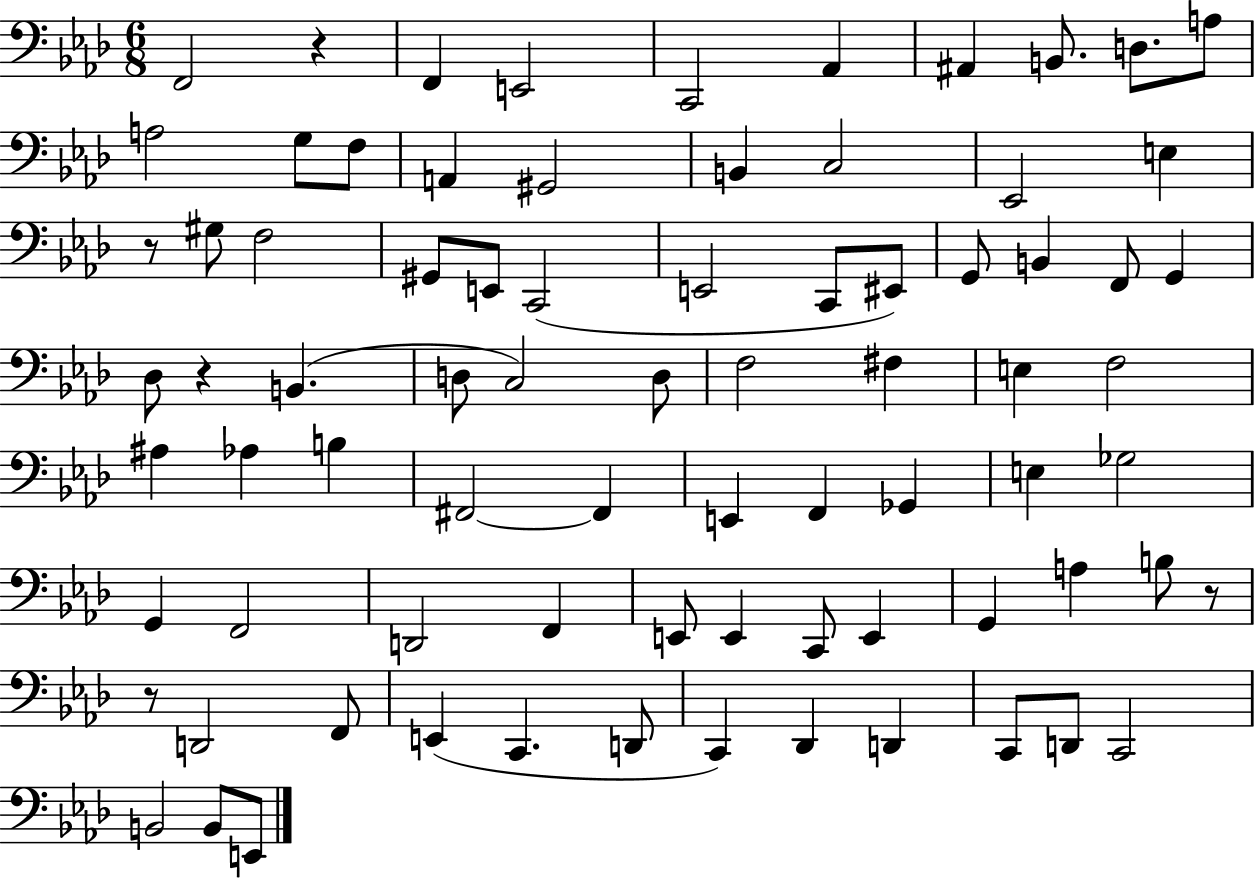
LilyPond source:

{
  \clef bass
  \numericTimeSignature
  \time 6/8
  \key aes \major
  f,2 r4 | f,4 e,2 | c,2 aes,4 | ais,4 b,8. d8. a8 | \break a2 g8 f8 | a,4 gis,2 | b,4 c2 | ees,2 e4 | \break r8 gis8 f2 | gis,8 e,8 c,2( | e,2 c,8 eis,8) | g,8 b,4 f,8 g,4 | \break des8 r4 b,4.( | d8 c2) d8 | f2 fis4 | e4 f2 | \break ais4 aes4 b4 | fis,2~ fis,4 | e,4 f,4 ges,4 | e4 ges2 | \break g,4 f,2 | d,2 f,4 | e,8 e,4 c,8 e,4 | g,4 a4 b8 r8 | \break r8 d,2 f,8 | e,4( c,4. d,8 | c,4) des,4 d,4 | c,8 d,8 c,2 | \break b,2 b,8 e,8 | \bar "|."
}